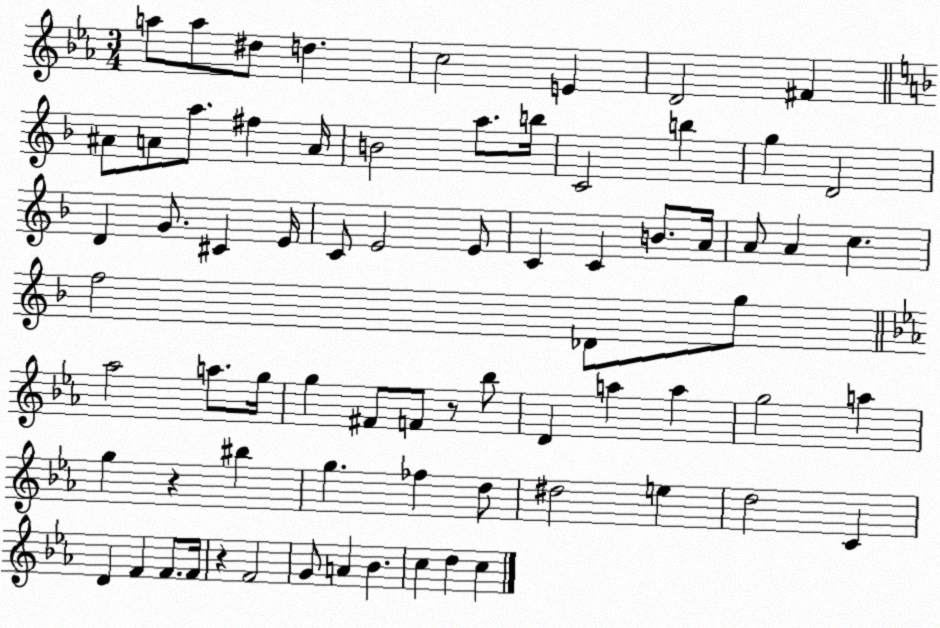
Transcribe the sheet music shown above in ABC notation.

X:1
T:
M:3/4
L:1/8
K:Eb
=a =a ^d =d3 | c4 =E2 | D4 ^F2 ||
K:F
^A =A =a3/2 ^f2 =A/2 | =B4 a3/2 =b/2 | C4 =b2 | g2 D4 |
D2 G3/2 ^C2 E/2 | C E4 E | C2 C2 =B3/2 A/2 | A A2 c3 |
f4 _D g ||
K:Eb
a4 =a3/2 g/2 | g2 ^F =F z b | D2 =a2 =a2 | g4 =a2 |
g2 z2 ^b2 | g3 _f2 d | ^d4 =e2 | d4 C2 |
D2 F2 F3/2 F/2 | z2 F4 | G =A2 B3 | c2 d2 c2 |]